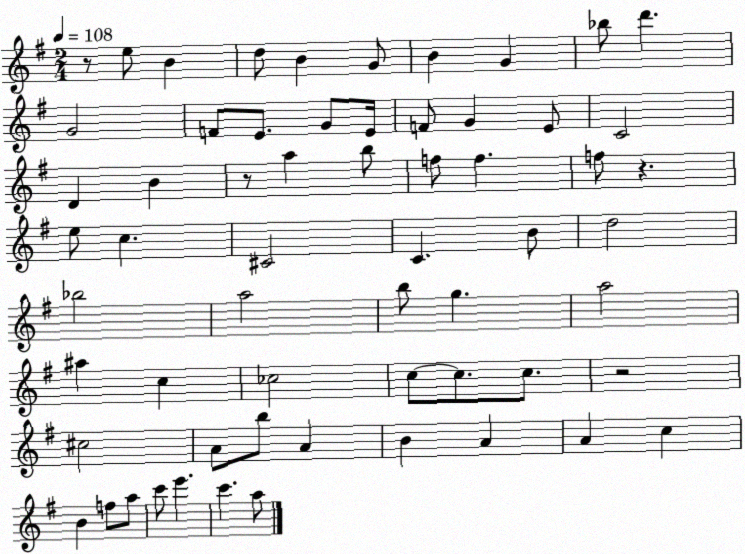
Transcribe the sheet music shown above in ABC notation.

X:1
T:
M:2/4
L:1/8
Q:1/4=108
K:G
z e B2 | d B2 G | B2 G2 | _b d'3 |
G4 | =F E3/2 G E/2 | =F G2 E | C4 |
D2 B2 | z a2 b | =f =f3 | =f z3 |
e c3 | ^C4 | C3 B | d4 |
_b4 | a4 | b g3 | a4 |
^a2 c2 | _c4 | c- c3/2 c3/2 | z4 |
^c4 | A b A2 | B2 A2 | A2 c2 |
B2 =f a | c' e'3 | c'3 a |]